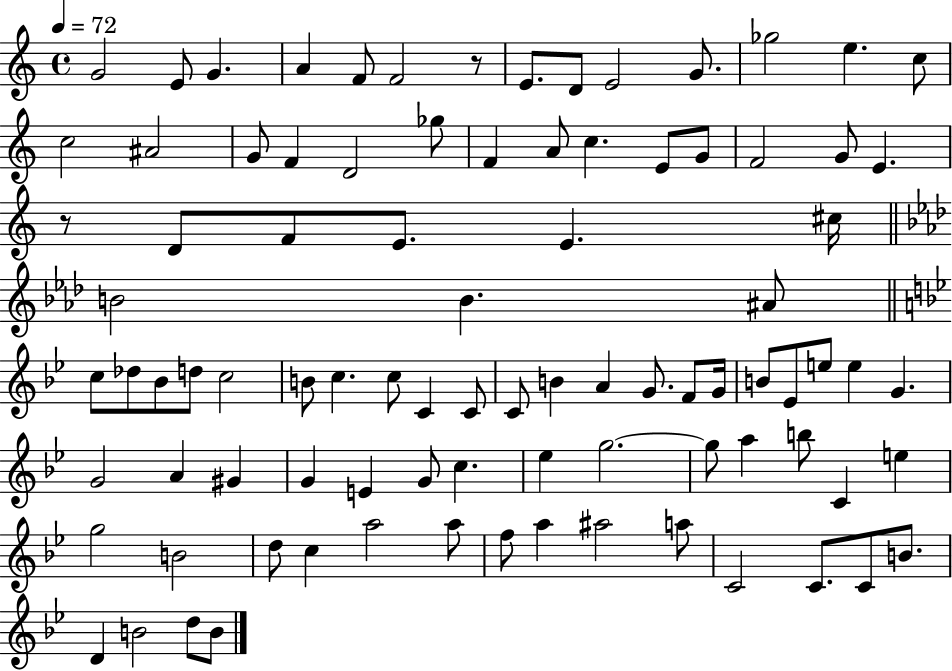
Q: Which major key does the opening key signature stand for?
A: C major